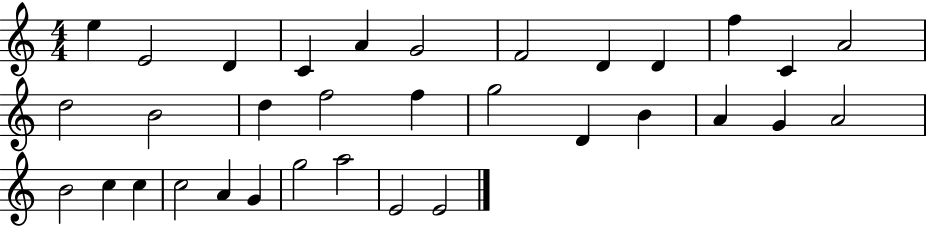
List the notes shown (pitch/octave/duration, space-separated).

E5/q E4/h D4/q C4/q A4/q G4/h F4/h D4/q D4/q F5/q C4/q A4/h D5/h B4/h D5/q F5/h F5/q G5/h D4/q B4/q A4/q G4/q A4/h B4/h C5/q C5/q C5/h A4/q G4/q G5/h A5/h E4/h E4/h